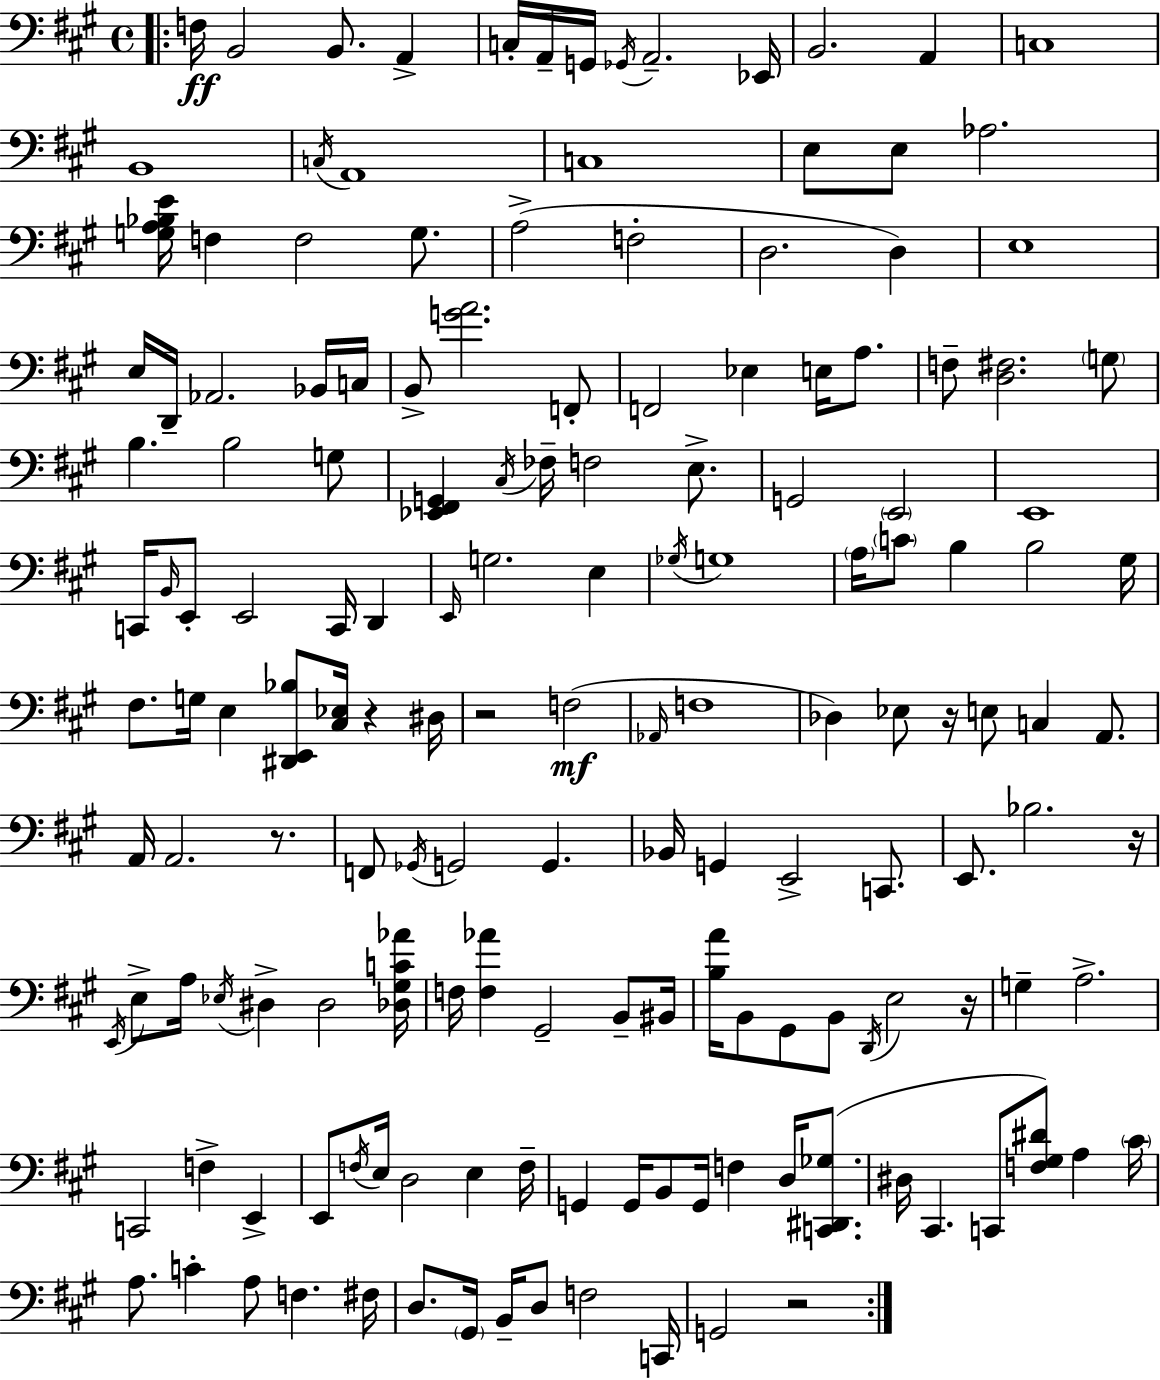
{
  \clef bass
  \time 4/4
  \defaultTimeSignature
  \key a \major
  \repeat volta 2 { \bar ".|:" f16\ff b,2 b,8. a,4-> | c16-. a,16-- g,16 \acciaccatura { ges,16 } a,2.-- ees,16 | b,2. a,4 | c1 | \break b,1 | \acciaccatura { c16 } a,1 | c1 | e8 e8 aes2. | \break <g a bes e'>16 f4 f2 g8. | a2->( f2-. | d2. d4) | e1 | \break e16 d,16-- aes,2. bes,16 c16 | b,8-> <g' a'>2. f,8-. | f,2 ees4 e16 a8. | f8-- <d fis>2. \parenthesize g8 | \break b4. b2 g8 | <ees, fis, g,>4 \acciaccatura { cis16 } fes16-- f2 e8.-> | g,2 \parenthesize e,2 | e,1 | \break c,16 \grace { b,16 } e,8-. e,2 c,16 d,4 | \grace { e,16 } g2. e4 | \acciaccatura { ges16 } g1 | \parenthesize a16 \parenthesize c'8 b4 b2 gis16 | \break fis8. g16 e4 <dis, e, bes>8 <cis ees>16 r4 dis16 | r2 f2(\mf | \grace { aes,16 } f1 | des4) ees8 r16 e8 c4 a,8. | \break a,16 a,2. r8. | f,8 \acciaccatura { ges,16 } g,2 g,4. | bes,16 g,4 e,2-> c,8. | e,8. bes2. r16 | \break \acciaccatura { e,16 } e8-> a16 \acciaccatura { ees16 } dis4-> dis2 <des gis c' aes'>16 | f16 <f aes'>4 gis,2-- b,8-- bis,16 | <b a'>16 b,8 gis,8 b,8 \acciaccatura { d,16 } e2 r16 | g4-- a2.-> | \break c,2 f4-> e,4-> | e,8 \acciaccatura { f16 } e16 d2 e4 f16-- | g,4 g,16 b,8 g,16 f4 d16 <c, dis, ges>8.( | dis16 cis,4. c,8 <f gis dis'>8) a4 \parenthesize cis'16 | \break a8. c'4-. a8 f4. fis16 | d8. \parenthesize gis,16 b,16-- d8 f2 c,16 | g,2 r2 | }
}